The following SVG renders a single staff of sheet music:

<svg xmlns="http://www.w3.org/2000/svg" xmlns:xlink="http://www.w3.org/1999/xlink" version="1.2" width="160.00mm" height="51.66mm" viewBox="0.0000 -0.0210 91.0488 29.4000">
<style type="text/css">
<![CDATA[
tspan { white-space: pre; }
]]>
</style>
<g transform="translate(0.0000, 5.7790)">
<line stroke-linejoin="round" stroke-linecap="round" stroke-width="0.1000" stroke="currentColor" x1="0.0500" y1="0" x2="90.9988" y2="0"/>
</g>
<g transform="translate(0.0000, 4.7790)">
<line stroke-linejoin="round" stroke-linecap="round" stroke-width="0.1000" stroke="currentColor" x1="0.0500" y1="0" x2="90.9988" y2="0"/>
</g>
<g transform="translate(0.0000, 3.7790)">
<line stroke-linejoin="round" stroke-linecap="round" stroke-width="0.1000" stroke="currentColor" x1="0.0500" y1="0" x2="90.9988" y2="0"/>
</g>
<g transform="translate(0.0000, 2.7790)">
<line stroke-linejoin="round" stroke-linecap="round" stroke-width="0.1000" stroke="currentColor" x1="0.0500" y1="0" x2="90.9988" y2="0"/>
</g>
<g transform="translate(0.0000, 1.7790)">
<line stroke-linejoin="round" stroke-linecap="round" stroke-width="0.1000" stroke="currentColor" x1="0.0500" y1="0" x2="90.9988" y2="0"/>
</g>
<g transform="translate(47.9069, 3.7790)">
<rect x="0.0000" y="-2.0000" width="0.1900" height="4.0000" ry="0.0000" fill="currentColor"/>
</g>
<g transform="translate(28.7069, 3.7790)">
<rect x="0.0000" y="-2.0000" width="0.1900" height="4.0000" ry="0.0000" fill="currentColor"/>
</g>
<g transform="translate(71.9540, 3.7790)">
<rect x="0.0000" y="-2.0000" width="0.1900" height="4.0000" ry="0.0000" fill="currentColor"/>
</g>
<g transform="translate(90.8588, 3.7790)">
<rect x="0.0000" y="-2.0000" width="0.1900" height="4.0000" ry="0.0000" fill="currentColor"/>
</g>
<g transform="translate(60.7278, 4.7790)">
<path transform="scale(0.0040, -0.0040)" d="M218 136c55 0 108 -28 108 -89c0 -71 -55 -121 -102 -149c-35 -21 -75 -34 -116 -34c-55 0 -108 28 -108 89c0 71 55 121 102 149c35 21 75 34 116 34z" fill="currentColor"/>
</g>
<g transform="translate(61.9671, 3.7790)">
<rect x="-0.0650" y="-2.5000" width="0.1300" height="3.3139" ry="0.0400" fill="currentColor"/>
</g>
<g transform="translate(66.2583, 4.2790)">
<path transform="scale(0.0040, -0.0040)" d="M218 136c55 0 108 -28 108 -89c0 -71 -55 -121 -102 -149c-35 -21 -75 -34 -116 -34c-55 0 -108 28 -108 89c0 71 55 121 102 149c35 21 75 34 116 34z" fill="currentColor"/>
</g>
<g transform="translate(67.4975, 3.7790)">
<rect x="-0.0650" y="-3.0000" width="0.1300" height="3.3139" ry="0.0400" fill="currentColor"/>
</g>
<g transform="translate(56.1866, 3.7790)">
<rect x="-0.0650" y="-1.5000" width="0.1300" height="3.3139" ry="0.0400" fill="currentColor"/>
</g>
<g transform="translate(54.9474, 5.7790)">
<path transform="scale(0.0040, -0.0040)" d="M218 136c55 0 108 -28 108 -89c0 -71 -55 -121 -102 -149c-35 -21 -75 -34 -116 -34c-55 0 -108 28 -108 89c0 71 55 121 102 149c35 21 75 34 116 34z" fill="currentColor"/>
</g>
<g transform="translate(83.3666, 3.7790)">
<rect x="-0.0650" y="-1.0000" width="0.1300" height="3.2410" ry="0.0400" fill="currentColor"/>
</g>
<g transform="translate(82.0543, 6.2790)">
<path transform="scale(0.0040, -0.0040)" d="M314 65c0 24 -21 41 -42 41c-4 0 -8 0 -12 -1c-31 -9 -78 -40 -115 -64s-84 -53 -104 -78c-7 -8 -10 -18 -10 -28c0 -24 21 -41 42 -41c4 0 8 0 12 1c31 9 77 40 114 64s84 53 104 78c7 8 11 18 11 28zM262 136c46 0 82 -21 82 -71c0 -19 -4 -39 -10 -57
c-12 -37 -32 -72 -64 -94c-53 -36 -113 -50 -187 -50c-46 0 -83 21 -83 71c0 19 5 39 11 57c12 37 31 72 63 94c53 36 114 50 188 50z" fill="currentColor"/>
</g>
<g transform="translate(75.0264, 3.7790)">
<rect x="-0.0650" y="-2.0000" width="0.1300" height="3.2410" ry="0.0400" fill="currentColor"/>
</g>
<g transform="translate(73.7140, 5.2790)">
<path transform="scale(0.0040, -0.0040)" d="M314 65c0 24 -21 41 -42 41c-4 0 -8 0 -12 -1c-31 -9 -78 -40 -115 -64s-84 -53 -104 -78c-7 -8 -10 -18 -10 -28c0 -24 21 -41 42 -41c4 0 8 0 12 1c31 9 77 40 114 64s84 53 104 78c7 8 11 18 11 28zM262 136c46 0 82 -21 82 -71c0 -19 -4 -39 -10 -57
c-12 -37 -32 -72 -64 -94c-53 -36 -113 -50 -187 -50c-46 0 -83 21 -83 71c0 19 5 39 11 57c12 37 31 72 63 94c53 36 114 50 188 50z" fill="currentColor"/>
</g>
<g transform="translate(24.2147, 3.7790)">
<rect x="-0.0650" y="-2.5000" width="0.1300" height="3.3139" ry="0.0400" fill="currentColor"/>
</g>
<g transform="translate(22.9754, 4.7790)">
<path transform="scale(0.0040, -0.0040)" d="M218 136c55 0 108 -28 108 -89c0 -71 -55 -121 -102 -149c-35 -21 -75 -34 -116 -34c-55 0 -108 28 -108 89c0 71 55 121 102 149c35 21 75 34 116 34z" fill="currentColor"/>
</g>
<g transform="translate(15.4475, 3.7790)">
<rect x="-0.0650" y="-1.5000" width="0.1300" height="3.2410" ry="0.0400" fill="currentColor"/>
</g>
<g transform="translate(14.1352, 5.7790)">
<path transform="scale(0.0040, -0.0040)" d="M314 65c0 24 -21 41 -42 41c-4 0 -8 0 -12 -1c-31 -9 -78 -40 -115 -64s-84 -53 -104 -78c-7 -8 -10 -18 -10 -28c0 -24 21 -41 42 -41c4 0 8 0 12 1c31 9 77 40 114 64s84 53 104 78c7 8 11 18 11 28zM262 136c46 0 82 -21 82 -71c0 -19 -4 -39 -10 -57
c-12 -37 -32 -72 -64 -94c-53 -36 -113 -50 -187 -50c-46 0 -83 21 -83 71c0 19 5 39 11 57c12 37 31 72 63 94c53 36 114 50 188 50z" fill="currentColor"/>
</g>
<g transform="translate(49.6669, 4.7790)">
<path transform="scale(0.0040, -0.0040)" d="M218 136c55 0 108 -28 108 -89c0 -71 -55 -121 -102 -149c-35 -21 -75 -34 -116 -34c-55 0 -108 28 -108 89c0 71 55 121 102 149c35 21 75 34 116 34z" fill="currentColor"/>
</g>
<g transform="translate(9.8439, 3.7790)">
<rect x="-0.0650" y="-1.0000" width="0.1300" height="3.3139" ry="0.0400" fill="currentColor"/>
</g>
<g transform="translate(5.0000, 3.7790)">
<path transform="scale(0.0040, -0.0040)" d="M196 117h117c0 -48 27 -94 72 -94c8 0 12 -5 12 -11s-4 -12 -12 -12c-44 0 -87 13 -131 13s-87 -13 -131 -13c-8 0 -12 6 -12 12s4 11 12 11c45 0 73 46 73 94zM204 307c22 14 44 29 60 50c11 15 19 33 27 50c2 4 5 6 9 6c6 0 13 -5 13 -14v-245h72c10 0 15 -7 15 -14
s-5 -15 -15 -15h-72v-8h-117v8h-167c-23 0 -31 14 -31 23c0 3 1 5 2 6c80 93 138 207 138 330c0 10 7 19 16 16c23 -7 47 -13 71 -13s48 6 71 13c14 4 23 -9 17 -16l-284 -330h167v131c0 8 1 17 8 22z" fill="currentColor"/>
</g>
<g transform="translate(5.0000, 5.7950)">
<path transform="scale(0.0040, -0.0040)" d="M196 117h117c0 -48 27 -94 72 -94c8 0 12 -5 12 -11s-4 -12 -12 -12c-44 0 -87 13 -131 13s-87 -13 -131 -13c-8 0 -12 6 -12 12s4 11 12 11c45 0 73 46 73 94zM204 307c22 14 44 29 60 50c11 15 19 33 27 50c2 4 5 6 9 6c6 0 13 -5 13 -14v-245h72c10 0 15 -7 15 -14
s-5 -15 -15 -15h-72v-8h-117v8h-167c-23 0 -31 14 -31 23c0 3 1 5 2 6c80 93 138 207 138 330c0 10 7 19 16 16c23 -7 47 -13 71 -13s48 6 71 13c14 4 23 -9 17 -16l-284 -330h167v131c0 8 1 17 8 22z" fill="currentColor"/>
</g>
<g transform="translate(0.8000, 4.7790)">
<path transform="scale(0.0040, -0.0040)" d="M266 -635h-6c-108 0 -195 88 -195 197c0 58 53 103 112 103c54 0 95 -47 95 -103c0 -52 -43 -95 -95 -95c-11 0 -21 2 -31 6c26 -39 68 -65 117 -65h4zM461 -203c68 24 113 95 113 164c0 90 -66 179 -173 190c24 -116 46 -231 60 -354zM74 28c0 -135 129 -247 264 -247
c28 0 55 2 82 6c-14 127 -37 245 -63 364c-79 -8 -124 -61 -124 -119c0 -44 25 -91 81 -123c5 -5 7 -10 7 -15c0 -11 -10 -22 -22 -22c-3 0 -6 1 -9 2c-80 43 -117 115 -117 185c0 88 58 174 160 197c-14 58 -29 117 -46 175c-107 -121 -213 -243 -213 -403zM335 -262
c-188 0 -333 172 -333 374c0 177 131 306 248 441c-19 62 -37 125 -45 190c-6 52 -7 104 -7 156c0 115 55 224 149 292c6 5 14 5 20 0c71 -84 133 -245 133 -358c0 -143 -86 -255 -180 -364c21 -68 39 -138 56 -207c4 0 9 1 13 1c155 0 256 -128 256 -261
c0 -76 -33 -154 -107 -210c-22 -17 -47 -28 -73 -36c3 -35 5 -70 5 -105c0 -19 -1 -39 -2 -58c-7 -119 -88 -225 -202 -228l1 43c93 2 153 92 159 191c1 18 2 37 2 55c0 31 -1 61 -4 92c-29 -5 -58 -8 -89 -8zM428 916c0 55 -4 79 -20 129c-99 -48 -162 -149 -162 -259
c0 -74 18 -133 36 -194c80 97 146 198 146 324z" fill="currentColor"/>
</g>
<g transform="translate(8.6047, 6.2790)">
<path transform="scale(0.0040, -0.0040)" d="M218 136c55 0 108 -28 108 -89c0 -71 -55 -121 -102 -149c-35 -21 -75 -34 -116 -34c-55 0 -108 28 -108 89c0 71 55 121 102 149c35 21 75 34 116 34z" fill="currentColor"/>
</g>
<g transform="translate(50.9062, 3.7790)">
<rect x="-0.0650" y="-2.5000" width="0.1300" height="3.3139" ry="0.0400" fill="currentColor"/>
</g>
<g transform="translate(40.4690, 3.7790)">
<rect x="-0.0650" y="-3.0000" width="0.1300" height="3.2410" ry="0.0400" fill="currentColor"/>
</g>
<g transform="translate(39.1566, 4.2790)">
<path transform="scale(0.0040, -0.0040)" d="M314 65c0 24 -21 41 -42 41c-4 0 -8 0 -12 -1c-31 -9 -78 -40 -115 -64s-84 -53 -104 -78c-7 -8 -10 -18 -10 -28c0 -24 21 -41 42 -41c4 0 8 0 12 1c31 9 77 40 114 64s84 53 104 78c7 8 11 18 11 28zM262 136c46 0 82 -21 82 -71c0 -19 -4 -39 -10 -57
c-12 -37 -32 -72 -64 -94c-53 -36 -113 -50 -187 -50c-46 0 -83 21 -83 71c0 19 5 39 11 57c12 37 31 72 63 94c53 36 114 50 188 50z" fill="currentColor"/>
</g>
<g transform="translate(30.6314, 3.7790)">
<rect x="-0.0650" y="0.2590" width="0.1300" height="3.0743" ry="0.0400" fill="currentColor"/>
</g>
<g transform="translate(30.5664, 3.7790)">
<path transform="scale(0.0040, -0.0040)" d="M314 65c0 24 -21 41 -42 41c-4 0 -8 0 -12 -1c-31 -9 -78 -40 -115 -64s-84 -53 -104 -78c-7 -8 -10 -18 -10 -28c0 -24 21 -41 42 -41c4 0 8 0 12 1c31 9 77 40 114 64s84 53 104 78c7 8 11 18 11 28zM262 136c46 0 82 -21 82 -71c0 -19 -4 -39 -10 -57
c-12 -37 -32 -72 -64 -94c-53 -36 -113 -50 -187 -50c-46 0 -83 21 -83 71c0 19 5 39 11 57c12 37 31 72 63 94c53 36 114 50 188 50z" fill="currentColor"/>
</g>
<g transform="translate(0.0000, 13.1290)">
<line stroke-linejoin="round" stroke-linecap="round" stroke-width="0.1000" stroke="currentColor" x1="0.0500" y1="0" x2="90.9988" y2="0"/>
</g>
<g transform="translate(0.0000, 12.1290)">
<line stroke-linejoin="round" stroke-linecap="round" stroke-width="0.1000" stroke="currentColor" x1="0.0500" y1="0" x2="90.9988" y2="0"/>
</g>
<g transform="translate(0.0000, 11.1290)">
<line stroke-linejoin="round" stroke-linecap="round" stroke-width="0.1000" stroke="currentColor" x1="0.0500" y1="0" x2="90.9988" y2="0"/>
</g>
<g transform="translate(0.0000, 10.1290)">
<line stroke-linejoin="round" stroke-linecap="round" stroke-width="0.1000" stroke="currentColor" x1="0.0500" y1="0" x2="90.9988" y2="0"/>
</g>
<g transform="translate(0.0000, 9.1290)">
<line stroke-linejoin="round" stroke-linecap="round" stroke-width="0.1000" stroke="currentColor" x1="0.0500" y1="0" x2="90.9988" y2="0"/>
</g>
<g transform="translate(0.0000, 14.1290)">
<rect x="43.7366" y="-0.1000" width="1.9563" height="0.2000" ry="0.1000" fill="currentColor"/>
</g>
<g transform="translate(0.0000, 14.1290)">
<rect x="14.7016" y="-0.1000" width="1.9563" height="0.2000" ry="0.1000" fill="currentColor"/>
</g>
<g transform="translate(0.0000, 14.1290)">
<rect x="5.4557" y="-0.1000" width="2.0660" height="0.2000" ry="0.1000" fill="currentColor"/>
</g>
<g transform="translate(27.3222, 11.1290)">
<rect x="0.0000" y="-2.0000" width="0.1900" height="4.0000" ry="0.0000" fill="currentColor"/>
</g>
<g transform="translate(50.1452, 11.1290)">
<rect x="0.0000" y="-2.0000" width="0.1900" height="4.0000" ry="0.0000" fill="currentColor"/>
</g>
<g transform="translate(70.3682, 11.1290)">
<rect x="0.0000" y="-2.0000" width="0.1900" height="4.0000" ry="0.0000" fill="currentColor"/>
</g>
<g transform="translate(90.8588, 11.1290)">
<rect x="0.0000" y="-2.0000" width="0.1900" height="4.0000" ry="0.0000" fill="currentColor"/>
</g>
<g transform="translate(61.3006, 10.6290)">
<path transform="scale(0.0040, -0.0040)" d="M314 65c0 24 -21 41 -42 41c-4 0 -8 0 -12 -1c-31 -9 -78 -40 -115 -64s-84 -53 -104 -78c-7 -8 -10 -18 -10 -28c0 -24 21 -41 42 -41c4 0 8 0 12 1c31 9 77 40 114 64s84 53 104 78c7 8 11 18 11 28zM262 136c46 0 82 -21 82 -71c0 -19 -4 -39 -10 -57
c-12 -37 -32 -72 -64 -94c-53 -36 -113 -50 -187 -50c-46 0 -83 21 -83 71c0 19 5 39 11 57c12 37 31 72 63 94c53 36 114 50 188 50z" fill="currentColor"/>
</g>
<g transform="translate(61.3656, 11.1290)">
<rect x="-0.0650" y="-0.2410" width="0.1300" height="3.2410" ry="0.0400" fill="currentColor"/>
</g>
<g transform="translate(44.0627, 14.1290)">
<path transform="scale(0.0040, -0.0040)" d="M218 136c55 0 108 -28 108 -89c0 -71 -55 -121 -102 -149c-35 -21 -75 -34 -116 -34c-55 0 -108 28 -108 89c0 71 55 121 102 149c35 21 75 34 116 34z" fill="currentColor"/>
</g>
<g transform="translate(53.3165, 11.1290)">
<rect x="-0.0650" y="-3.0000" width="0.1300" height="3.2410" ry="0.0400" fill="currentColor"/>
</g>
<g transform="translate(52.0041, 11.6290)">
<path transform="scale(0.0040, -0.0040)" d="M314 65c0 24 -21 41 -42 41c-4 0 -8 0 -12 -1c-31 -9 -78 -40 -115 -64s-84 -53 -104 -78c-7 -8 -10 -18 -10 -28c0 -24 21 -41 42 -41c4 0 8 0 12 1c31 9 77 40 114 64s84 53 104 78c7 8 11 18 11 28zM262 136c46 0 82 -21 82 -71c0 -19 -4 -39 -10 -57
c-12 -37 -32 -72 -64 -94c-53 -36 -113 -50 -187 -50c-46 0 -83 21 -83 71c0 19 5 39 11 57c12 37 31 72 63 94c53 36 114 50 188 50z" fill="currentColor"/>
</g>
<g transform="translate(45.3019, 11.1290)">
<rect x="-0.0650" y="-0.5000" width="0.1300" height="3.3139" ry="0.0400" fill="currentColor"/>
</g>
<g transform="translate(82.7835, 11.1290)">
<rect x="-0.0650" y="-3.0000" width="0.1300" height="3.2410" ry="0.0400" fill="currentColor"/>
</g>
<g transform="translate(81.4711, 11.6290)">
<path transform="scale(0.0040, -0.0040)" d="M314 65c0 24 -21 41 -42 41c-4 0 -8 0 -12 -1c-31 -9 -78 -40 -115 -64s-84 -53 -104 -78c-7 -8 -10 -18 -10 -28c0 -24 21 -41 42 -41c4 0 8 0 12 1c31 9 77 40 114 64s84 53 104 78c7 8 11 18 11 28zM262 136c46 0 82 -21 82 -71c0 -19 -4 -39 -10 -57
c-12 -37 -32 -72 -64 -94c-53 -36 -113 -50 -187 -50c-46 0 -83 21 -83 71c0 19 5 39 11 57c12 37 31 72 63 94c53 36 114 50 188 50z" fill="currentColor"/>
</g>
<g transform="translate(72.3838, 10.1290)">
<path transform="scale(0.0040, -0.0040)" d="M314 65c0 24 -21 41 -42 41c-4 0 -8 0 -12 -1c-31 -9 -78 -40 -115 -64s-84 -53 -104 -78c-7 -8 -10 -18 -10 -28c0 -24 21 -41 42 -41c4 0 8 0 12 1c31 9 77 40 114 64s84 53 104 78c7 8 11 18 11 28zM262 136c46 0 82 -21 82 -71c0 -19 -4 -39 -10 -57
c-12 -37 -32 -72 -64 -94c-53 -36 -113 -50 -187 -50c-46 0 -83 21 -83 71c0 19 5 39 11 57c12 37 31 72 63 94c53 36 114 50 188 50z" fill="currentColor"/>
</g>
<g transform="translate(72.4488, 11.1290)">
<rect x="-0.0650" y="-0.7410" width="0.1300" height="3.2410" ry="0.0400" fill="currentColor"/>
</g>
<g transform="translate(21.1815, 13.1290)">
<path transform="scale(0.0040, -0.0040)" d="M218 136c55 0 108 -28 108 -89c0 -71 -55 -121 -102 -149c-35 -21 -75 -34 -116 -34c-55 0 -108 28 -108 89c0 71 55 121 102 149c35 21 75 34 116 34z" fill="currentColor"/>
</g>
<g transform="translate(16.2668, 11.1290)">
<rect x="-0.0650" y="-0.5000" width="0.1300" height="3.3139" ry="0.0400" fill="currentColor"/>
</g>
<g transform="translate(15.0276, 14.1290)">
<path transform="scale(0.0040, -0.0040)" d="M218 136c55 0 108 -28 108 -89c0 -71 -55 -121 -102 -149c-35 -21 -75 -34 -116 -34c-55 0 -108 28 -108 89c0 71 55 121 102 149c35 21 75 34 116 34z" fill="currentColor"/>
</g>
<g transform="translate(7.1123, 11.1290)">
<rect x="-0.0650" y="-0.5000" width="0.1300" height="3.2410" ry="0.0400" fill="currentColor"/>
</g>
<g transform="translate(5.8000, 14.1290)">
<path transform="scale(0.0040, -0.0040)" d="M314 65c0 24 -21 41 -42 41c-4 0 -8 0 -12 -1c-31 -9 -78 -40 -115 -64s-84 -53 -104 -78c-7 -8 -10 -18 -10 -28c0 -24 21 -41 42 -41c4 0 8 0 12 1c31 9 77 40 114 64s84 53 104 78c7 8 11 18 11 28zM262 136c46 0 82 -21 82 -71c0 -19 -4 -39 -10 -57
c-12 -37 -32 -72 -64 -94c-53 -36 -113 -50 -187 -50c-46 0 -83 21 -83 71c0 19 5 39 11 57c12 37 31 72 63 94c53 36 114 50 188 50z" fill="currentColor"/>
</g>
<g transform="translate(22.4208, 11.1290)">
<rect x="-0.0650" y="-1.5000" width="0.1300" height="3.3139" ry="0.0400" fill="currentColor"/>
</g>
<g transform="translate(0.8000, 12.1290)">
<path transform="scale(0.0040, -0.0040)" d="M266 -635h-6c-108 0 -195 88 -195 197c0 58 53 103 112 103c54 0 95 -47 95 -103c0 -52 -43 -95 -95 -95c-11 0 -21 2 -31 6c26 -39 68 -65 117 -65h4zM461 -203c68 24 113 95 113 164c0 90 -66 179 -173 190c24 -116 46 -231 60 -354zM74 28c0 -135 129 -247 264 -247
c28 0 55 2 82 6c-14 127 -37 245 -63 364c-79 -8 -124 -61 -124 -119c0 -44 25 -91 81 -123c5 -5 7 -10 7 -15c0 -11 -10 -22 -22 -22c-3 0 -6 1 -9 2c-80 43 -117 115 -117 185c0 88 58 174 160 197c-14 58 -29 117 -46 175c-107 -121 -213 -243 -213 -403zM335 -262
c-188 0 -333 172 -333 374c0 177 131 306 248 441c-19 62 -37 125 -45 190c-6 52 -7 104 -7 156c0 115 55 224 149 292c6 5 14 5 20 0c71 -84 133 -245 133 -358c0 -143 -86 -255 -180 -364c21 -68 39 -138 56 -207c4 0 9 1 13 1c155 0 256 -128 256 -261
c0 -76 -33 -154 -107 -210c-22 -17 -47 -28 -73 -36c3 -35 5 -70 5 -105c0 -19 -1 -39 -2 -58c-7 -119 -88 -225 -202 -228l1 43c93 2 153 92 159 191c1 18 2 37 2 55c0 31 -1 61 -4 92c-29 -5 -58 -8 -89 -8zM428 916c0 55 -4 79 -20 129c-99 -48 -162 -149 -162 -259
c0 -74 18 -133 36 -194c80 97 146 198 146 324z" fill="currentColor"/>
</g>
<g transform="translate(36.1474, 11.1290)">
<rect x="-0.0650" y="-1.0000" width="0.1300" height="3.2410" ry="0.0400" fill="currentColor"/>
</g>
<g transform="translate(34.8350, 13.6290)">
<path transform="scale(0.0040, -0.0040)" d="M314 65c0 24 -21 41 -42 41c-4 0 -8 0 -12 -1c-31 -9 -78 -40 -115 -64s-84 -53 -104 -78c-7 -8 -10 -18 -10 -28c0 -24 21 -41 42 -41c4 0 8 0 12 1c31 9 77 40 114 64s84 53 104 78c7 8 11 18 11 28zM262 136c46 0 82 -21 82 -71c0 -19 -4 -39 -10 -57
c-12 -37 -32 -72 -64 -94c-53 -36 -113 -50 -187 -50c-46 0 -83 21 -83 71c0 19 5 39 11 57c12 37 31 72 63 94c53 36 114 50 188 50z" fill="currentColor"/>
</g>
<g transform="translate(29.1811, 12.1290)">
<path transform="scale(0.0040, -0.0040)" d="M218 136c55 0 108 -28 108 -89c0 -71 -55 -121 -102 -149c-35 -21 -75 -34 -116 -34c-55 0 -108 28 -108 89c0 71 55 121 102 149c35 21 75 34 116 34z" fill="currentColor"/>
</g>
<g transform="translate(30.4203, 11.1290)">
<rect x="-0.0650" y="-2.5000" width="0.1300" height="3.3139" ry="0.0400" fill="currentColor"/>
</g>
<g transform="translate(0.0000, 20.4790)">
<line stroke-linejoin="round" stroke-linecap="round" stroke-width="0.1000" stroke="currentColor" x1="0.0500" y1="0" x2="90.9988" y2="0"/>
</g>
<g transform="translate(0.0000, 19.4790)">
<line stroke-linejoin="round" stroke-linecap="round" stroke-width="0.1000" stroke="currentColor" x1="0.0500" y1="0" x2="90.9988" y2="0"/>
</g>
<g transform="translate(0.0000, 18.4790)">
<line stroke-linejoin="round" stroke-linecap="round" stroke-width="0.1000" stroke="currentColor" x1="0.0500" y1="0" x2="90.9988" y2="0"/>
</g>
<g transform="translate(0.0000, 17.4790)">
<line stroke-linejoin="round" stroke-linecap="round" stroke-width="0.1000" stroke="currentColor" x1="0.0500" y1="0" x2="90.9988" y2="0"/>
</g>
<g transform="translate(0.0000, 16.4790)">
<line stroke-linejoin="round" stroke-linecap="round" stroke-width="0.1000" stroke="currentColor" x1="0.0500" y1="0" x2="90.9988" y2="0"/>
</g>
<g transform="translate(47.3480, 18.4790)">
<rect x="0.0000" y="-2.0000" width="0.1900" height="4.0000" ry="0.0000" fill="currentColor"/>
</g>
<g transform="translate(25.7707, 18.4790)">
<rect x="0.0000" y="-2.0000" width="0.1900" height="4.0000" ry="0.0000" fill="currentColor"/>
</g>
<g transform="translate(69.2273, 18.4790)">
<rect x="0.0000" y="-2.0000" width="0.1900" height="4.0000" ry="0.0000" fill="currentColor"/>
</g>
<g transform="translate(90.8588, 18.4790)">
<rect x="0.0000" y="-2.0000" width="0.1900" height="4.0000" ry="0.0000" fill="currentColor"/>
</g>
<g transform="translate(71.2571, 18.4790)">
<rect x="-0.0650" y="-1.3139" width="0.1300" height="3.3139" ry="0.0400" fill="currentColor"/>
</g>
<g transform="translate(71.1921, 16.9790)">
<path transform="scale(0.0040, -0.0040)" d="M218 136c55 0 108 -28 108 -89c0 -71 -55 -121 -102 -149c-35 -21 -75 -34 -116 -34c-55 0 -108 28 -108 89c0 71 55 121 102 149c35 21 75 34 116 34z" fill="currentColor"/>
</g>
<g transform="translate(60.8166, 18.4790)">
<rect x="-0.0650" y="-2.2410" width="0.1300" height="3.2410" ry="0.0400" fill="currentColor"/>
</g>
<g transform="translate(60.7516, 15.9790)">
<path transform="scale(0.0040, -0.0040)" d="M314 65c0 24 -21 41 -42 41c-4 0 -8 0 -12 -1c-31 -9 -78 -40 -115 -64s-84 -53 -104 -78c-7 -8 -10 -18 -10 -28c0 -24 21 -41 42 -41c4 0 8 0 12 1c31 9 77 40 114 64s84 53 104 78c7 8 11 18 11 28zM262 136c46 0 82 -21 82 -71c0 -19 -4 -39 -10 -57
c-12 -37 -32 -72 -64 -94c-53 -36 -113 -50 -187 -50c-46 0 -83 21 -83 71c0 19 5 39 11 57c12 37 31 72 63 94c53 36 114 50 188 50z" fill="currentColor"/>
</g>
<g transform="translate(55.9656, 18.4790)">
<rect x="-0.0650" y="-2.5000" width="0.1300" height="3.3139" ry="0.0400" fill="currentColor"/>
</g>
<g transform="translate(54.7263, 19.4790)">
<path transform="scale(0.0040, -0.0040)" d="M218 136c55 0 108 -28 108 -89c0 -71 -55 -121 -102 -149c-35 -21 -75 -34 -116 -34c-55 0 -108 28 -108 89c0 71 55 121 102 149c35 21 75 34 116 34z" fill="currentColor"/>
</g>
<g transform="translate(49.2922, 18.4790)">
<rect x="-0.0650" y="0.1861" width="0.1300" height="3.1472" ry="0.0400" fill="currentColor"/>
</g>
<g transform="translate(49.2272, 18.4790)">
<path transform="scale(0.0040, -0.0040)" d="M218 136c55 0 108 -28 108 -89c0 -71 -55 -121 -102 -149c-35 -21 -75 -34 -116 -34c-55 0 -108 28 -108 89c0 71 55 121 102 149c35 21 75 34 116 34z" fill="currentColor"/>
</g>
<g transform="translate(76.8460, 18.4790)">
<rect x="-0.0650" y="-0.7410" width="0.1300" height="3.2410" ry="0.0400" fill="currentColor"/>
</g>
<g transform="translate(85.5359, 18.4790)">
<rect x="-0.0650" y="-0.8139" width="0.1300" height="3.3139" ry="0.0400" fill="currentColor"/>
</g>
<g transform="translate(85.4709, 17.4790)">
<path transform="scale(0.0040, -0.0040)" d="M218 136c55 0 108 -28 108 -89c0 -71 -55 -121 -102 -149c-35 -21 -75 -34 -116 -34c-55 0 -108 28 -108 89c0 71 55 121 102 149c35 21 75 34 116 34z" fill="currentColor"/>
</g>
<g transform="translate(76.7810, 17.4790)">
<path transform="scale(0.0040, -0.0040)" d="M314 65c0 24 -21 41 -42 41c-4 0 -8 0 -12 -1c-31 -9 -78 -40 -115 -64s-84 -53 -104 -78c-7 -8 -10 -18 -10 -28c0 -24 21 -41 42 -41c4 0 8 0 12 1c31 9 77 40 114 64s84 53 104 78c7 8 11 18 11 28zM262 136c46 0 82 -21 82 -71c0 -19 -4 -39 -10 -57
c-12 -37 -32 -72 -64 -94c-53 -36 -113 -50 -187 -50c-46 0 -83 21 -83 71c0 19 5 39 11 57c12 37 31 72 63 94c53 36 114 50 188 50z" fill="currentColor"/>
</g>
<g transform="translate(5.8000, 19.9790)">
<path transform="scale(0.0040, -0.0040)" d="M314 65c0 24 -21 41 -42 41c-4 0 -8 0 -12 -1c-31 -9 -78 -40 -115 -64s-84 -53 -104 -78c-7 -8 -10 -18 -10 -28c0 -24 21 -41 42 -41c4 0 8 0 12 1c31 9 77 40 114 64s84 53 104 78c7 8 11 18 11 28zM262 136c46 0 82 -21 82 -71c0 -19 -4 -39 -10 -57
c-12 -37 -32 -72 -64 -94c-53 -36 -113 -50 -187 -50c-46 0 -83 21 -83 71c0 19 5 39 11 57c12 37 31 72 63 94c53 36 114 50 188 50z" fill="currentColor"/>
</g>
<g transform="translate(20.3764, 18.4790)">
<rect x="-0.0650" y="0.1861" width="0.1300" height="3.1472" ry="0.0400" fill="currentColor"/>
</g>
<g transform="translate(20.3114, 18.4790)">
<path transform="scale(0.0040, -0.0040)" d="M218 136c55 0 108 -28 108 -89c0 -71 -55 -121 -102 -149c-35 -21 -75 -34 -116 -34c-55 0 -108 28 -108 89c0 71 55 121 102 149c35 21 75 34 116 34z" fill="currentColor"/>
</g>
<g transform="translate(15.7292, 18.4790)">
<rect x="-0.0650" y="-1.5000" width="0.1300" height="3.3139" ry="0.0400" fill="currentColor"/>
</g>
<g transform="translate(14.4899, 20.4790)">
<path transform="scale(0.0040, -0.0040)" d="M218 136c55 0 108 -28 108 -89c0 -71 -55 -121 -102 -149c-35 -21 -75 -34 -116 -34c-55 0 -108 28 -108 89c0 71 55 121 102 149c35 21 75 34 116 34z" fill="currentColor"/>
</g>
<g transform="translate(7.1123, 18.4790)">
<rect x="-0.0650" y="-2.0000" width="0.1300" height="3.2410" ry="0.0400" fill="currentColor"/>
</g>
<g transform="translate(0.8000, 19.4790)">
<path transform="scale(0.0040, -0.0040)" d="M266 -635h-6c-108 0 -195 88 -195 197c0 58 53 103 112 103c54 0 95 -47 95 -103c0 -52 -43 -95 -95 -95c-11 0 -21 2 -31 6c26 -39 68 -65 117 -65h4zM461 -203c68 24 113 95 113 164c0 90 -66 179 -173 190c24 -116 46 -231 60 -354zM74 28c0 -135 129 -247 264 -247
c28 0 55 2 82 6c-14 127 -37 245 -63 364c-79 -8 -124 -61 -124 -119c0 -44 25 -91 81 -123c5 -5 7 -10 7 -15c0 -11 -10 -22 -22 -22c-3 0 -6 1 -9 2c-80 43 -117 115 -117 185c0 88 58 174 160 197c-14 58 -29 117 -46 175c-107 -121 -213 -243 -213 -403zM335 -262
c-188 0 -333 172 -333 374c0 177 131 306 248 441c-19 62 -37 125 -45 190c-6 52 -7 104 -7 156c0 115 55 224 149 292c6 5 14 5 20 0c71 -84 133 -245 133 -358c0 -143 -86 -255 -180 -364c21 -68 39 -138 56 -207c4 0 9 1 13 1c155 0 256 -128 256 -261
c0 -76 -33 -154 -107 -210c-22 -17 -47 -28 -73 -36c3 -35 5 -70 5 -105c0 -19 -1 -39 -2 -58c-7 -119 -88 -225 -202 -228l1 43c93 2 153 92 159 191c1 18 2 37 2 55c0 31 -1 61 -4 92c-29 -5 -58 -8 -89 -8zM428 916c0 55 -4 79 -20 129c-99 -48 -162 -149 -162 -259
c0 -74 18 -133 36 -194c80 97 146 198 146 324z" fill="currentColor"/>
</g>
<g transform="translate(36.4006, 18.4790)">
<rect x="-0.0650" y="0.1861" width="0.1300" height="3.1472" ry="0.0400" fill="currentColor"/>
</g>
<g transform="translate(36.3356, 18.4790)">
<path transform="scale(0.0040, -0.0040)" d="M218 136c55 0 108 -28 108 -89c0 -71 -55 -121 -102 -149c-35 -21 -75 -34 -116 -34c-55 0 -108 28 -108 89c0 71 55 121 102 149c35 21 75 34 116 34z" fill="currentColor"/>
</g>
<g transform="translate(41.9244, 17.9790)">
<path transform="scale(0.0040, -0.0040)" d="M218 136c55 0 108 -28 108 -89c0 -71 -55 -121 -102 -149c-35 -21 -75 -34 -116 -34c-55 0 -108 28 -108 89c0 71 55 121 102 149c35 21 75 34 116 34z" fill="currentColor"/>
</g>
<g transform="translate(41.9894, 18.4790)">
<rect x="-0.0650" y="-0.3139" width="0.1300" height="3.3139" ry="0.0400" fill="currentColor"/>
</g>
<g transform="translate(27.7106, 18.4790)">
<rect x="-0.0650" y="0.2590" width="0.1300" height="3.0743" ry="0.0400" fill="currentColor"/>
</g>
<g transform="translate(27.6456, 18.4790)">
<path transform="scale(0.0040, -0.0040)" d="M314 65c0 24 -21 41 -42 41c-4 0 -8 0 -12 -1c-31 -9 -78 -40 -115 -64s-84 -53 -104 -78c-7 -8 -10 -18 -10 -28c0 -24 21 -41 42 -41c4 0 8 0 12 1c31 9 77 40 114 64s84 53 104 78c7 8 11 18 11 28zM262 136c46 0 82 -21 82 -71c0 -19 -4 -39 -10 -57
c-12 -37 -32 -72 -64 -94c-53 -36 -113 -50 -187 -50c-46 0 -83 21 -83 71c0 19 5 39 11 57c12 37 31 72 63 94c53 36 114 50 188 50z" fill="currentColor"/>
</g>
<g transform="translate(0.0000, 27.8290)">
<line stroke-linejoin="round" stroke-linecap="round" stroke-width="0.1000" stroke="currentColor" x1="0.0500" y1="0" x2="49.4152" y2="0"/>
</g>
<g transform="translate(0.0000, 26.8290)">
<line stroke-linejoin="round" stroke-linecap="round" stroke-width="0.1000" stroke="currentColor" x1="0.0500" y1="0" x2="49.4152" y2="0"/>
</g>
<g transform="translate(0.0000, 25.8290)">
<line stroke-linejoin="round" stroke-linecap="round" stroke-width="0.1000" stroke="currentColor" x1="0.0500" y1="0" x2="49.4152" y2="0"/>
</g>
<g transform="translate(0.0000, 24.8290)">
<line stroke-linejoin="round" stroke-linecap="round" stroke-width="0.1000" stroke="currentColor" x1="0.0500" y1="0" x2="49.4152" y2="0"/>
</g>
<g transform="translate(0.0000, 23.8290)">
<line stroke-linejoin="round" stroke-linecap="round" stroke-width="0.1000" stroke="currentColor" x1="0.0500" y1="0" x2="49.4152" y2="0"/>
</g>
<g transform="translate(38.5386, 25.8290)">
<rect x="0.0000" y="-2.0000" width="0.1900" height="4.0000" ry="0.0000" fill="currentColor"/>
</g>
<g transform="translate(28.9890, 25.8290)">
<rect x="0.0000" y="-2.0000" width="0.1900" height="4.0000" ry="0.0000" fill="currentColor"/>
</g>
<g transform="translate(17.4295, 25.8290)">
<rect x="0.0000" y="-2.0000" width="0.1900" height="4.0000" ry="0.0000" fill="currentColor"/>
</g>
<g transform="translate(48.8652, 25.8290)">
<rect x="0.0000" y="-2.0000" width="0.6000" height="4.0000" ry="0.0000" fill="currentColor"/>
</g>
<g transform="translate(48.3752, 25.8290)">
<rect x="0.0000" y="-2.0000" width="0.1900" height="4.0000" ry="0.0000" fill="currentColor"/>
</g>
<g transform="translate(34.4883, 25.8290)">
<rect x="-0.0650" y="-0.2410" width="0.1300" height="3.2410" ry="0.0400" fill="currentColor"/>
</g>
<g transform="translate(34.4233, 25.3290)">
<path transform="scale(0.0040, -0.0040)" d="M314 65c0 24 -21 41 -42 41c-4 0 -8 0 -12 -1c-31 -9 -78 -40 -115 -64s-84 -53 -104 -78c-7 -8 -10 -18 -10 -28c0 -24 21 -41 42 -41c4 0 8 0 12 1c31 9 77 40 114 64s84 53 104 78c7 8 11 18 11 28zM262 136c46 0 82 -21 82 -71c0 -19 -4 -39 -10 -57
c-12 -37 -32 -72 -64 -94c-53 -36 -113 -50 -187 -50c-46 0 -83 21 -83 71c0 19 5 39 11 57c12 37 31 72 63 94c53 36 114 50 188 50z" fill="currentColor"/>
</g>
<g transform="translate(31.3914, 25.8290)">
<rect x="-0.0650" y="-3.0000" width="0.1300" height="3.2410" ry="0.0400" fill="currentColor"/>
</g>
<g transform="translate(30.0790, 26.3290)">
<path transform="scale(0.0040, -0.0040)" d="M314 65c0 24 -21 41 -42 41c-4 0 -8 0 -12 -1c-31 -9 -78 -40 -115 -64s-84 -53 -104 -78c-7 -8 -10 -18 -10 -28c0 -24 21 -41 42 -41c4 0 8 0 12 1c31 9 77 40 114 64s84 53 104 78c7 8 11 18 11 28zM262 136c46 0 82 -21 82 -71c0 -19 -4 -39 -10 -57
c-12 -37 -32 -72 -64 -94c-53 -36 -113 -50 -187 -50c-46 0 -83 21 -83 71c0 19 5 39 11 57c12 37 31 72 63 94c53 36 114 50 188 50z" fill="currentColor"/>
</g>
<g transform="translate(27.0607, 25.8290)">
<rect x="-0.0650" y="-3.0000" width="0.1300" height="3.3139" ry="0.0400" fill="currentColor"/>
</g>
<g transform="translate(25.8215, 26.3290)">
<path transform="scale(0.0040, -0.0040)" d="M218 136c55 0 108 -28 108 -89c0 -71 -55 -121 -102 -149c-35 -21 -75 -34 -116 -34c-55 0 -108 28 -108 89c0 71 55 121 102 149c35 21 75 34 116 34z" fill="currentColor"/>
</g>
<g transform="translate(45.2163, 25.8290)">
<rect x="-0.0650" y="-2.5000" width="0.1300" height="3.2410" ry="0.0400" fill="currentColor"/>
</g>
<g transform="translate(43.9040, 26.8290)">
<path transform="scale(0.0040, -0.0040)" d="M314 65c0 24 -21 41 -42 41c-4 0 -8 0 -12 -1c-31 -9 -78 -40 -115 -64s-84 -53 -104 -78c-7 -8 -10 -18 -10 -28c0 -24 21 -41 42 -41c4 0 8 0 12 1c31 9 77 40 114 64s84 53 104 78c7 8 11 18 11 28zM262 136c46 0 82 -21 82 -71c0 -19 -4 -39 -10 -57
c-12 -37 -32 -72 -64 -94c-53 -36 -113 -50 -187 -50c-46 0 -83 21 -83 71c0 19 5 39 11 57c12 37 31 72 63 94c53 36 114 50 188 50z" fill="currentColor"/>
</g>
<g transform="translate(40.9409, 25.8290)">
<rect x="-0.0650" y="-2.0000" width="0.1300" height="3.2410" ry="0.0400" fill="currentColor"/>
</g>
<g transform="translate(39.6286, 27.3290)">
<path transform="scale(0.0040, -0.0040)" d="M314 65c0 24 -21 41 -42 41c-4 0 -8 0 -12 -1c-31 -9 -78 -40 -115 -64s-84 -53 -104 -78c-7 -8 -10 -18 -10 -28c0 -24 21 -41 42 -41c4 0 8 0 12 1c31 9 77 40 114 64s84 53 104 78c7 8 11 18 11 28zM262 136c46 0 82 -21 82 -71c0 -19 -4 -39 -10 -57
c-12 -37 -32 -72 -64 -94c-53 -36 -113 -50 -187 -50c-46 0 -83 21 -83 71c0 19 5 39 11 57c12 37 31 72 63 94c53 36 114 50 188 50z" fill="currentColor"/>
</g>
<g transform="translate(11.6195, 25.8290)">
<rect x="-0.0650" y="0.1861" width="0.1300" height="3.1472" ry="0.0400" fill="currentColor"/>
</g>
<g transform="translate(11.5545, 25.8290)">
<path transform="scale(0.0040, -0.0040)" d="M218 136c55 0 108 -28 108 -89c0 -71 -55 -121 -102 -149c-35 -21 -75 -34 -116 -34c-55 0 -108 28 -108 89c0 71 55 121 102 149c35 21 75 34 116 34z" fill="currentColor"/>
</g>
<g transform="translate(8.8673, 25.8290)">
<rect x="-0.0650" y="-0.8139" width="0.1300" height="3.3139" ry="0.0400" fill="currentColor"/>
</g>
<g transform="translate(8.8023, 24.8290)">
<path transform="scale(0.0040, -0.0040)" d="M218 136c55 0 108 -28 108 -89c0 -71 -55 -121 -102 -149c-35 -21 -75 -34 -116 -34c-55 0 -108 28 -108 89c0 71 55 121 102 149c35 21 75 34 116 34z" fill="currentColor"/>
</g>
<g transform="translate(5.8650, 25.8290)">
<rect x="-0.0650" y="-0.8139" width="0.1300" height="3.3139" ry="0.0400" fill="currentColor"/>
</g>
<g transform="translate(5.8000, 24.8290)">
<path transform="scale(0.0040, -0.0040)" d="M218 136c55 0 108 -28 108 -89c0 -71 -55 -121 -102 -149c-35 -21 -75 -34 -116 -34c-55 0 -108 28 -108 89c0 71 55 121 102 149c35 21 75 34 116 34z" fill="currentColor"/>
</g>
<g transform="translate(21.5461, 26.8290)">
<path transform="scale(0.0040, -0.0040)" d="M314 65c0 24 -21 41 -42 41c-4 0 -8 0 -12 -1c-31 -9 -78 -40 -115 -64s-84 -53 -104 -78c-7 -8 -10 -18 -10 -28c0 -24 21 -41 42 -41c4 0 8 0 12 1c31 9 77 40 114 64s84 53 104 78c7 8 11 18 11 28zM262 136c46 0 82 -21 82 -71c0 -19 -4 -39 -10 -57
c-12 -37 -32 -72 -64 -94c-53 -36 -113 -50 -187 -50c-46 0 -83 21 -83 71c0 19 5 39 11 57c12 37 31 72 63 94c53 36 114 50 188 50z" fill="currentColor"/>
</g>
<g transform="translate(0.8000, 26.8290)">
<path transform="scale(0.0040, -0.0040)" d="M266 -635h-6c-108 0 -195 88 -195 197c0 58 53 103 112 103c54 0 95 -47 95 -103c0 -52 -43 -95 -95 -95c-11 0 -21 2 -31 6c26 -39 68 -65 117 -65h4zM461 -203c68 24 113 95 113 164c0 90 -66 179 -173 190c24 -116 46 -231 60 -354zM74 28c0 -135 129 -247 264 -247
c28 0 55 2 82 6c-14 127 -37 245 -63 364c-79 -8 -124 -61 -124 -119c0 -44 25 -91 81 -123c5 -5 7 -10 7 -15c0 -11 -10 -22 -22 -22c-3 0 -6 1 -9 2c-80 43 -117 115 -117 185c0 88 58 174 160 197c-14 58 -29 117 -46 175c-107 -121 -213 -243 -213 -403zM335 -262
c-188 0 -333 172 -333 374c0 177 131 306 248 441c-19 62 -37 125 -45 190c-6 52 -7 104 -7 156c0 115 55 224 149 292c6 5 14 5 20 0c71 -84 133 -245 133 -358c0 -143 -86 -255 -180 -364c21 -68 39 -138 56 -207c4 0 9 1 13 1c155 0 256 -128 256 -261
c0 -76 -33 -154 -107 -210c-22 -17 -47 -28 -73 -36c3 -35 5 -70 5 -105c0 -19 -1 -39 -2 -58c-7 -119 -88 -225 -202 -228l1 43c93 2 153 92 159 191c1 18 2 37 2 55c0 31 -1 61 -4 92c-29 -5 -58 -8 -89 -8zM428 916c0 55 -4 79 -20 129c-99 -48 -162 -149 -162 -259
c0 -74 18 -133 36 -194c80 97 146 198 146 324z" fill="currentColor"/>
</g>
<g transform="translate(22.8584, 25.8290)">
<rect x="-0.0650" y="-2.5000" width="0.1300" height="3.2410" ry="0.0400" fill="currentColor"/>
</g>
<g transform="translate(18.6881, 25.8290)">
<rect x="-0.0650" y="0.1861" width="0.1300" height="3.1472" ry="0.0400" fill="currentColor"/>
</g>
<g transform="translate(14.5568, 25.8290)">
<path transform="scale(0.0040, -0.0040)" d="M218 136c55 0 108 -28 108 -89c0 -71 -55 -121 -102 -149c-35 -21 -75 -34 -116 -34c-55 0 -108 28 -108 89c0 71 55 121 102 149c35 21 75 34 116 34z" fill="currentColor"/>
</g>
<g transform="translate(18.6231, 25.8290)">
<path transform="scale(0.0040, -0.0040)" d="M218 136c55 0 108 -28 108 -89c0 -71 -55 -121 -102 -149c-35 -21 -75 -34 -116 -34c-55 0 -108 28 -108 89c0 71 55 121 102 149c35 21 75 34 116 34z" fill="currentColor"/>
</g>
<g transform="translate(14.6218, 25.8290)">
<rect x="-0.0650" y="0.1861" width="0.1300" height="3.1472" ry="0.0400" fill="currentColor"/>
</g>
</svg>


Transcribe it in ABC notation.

X:1
T:
M:4/4
L:1/8
K:C
D2 E4 G2 | B4 A4 | G2 E2 G2 A2 | F4 D4 |
C4 C2 E2 | G2 D4 C2 | A4 c4 | d4 A4 |
F4 E2 B2 | B4 B2 c2 | B2 G2 g4 | e2 d4 d2 |
d2 d2 B2 B2 | B2 G4 A2 | A4 c4 | F4 G4 |]